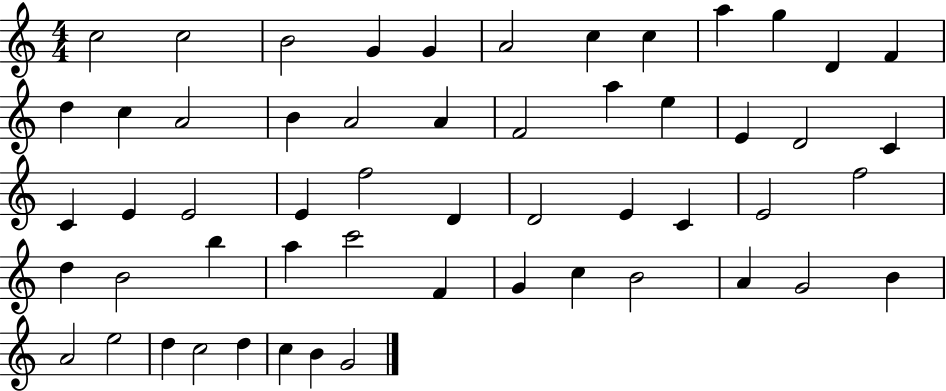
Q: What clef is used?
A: treble